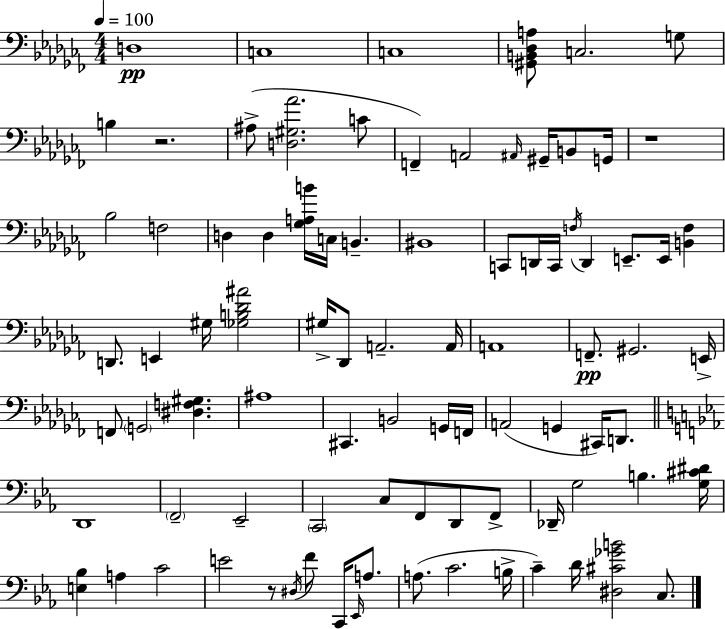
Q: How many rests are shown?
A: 3